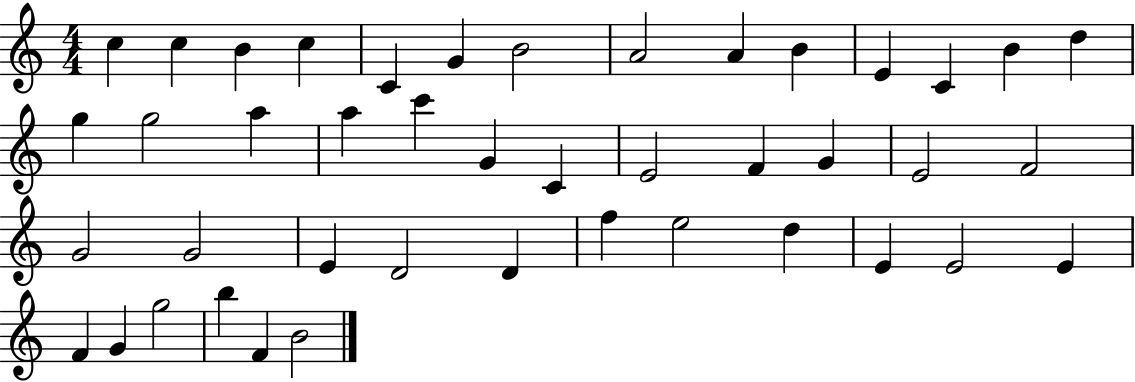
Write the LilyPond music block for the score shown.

{
  \clef treble
  \numericTimeSignature
  \time 4/4
  \key c \major
  c''4 c''4 b'4 c''4 | c'4 g'4 b'2 | a'2 a'4 b'4 | e'4 c'4 b'4 d''4 | \break g''4 g''2 a''4 | a''4 c'''4 g'4 c'4 | e'2 f'4 g'4 | e'2 f'2 | \break g'2 g'2 | e'4 d'2 d'4 | f''4 e''2 d''4 | e'4 e'2 e'4 | \break f'4 g'4 g''2 | b''4 f'4 b'2 | \bar "|."
}